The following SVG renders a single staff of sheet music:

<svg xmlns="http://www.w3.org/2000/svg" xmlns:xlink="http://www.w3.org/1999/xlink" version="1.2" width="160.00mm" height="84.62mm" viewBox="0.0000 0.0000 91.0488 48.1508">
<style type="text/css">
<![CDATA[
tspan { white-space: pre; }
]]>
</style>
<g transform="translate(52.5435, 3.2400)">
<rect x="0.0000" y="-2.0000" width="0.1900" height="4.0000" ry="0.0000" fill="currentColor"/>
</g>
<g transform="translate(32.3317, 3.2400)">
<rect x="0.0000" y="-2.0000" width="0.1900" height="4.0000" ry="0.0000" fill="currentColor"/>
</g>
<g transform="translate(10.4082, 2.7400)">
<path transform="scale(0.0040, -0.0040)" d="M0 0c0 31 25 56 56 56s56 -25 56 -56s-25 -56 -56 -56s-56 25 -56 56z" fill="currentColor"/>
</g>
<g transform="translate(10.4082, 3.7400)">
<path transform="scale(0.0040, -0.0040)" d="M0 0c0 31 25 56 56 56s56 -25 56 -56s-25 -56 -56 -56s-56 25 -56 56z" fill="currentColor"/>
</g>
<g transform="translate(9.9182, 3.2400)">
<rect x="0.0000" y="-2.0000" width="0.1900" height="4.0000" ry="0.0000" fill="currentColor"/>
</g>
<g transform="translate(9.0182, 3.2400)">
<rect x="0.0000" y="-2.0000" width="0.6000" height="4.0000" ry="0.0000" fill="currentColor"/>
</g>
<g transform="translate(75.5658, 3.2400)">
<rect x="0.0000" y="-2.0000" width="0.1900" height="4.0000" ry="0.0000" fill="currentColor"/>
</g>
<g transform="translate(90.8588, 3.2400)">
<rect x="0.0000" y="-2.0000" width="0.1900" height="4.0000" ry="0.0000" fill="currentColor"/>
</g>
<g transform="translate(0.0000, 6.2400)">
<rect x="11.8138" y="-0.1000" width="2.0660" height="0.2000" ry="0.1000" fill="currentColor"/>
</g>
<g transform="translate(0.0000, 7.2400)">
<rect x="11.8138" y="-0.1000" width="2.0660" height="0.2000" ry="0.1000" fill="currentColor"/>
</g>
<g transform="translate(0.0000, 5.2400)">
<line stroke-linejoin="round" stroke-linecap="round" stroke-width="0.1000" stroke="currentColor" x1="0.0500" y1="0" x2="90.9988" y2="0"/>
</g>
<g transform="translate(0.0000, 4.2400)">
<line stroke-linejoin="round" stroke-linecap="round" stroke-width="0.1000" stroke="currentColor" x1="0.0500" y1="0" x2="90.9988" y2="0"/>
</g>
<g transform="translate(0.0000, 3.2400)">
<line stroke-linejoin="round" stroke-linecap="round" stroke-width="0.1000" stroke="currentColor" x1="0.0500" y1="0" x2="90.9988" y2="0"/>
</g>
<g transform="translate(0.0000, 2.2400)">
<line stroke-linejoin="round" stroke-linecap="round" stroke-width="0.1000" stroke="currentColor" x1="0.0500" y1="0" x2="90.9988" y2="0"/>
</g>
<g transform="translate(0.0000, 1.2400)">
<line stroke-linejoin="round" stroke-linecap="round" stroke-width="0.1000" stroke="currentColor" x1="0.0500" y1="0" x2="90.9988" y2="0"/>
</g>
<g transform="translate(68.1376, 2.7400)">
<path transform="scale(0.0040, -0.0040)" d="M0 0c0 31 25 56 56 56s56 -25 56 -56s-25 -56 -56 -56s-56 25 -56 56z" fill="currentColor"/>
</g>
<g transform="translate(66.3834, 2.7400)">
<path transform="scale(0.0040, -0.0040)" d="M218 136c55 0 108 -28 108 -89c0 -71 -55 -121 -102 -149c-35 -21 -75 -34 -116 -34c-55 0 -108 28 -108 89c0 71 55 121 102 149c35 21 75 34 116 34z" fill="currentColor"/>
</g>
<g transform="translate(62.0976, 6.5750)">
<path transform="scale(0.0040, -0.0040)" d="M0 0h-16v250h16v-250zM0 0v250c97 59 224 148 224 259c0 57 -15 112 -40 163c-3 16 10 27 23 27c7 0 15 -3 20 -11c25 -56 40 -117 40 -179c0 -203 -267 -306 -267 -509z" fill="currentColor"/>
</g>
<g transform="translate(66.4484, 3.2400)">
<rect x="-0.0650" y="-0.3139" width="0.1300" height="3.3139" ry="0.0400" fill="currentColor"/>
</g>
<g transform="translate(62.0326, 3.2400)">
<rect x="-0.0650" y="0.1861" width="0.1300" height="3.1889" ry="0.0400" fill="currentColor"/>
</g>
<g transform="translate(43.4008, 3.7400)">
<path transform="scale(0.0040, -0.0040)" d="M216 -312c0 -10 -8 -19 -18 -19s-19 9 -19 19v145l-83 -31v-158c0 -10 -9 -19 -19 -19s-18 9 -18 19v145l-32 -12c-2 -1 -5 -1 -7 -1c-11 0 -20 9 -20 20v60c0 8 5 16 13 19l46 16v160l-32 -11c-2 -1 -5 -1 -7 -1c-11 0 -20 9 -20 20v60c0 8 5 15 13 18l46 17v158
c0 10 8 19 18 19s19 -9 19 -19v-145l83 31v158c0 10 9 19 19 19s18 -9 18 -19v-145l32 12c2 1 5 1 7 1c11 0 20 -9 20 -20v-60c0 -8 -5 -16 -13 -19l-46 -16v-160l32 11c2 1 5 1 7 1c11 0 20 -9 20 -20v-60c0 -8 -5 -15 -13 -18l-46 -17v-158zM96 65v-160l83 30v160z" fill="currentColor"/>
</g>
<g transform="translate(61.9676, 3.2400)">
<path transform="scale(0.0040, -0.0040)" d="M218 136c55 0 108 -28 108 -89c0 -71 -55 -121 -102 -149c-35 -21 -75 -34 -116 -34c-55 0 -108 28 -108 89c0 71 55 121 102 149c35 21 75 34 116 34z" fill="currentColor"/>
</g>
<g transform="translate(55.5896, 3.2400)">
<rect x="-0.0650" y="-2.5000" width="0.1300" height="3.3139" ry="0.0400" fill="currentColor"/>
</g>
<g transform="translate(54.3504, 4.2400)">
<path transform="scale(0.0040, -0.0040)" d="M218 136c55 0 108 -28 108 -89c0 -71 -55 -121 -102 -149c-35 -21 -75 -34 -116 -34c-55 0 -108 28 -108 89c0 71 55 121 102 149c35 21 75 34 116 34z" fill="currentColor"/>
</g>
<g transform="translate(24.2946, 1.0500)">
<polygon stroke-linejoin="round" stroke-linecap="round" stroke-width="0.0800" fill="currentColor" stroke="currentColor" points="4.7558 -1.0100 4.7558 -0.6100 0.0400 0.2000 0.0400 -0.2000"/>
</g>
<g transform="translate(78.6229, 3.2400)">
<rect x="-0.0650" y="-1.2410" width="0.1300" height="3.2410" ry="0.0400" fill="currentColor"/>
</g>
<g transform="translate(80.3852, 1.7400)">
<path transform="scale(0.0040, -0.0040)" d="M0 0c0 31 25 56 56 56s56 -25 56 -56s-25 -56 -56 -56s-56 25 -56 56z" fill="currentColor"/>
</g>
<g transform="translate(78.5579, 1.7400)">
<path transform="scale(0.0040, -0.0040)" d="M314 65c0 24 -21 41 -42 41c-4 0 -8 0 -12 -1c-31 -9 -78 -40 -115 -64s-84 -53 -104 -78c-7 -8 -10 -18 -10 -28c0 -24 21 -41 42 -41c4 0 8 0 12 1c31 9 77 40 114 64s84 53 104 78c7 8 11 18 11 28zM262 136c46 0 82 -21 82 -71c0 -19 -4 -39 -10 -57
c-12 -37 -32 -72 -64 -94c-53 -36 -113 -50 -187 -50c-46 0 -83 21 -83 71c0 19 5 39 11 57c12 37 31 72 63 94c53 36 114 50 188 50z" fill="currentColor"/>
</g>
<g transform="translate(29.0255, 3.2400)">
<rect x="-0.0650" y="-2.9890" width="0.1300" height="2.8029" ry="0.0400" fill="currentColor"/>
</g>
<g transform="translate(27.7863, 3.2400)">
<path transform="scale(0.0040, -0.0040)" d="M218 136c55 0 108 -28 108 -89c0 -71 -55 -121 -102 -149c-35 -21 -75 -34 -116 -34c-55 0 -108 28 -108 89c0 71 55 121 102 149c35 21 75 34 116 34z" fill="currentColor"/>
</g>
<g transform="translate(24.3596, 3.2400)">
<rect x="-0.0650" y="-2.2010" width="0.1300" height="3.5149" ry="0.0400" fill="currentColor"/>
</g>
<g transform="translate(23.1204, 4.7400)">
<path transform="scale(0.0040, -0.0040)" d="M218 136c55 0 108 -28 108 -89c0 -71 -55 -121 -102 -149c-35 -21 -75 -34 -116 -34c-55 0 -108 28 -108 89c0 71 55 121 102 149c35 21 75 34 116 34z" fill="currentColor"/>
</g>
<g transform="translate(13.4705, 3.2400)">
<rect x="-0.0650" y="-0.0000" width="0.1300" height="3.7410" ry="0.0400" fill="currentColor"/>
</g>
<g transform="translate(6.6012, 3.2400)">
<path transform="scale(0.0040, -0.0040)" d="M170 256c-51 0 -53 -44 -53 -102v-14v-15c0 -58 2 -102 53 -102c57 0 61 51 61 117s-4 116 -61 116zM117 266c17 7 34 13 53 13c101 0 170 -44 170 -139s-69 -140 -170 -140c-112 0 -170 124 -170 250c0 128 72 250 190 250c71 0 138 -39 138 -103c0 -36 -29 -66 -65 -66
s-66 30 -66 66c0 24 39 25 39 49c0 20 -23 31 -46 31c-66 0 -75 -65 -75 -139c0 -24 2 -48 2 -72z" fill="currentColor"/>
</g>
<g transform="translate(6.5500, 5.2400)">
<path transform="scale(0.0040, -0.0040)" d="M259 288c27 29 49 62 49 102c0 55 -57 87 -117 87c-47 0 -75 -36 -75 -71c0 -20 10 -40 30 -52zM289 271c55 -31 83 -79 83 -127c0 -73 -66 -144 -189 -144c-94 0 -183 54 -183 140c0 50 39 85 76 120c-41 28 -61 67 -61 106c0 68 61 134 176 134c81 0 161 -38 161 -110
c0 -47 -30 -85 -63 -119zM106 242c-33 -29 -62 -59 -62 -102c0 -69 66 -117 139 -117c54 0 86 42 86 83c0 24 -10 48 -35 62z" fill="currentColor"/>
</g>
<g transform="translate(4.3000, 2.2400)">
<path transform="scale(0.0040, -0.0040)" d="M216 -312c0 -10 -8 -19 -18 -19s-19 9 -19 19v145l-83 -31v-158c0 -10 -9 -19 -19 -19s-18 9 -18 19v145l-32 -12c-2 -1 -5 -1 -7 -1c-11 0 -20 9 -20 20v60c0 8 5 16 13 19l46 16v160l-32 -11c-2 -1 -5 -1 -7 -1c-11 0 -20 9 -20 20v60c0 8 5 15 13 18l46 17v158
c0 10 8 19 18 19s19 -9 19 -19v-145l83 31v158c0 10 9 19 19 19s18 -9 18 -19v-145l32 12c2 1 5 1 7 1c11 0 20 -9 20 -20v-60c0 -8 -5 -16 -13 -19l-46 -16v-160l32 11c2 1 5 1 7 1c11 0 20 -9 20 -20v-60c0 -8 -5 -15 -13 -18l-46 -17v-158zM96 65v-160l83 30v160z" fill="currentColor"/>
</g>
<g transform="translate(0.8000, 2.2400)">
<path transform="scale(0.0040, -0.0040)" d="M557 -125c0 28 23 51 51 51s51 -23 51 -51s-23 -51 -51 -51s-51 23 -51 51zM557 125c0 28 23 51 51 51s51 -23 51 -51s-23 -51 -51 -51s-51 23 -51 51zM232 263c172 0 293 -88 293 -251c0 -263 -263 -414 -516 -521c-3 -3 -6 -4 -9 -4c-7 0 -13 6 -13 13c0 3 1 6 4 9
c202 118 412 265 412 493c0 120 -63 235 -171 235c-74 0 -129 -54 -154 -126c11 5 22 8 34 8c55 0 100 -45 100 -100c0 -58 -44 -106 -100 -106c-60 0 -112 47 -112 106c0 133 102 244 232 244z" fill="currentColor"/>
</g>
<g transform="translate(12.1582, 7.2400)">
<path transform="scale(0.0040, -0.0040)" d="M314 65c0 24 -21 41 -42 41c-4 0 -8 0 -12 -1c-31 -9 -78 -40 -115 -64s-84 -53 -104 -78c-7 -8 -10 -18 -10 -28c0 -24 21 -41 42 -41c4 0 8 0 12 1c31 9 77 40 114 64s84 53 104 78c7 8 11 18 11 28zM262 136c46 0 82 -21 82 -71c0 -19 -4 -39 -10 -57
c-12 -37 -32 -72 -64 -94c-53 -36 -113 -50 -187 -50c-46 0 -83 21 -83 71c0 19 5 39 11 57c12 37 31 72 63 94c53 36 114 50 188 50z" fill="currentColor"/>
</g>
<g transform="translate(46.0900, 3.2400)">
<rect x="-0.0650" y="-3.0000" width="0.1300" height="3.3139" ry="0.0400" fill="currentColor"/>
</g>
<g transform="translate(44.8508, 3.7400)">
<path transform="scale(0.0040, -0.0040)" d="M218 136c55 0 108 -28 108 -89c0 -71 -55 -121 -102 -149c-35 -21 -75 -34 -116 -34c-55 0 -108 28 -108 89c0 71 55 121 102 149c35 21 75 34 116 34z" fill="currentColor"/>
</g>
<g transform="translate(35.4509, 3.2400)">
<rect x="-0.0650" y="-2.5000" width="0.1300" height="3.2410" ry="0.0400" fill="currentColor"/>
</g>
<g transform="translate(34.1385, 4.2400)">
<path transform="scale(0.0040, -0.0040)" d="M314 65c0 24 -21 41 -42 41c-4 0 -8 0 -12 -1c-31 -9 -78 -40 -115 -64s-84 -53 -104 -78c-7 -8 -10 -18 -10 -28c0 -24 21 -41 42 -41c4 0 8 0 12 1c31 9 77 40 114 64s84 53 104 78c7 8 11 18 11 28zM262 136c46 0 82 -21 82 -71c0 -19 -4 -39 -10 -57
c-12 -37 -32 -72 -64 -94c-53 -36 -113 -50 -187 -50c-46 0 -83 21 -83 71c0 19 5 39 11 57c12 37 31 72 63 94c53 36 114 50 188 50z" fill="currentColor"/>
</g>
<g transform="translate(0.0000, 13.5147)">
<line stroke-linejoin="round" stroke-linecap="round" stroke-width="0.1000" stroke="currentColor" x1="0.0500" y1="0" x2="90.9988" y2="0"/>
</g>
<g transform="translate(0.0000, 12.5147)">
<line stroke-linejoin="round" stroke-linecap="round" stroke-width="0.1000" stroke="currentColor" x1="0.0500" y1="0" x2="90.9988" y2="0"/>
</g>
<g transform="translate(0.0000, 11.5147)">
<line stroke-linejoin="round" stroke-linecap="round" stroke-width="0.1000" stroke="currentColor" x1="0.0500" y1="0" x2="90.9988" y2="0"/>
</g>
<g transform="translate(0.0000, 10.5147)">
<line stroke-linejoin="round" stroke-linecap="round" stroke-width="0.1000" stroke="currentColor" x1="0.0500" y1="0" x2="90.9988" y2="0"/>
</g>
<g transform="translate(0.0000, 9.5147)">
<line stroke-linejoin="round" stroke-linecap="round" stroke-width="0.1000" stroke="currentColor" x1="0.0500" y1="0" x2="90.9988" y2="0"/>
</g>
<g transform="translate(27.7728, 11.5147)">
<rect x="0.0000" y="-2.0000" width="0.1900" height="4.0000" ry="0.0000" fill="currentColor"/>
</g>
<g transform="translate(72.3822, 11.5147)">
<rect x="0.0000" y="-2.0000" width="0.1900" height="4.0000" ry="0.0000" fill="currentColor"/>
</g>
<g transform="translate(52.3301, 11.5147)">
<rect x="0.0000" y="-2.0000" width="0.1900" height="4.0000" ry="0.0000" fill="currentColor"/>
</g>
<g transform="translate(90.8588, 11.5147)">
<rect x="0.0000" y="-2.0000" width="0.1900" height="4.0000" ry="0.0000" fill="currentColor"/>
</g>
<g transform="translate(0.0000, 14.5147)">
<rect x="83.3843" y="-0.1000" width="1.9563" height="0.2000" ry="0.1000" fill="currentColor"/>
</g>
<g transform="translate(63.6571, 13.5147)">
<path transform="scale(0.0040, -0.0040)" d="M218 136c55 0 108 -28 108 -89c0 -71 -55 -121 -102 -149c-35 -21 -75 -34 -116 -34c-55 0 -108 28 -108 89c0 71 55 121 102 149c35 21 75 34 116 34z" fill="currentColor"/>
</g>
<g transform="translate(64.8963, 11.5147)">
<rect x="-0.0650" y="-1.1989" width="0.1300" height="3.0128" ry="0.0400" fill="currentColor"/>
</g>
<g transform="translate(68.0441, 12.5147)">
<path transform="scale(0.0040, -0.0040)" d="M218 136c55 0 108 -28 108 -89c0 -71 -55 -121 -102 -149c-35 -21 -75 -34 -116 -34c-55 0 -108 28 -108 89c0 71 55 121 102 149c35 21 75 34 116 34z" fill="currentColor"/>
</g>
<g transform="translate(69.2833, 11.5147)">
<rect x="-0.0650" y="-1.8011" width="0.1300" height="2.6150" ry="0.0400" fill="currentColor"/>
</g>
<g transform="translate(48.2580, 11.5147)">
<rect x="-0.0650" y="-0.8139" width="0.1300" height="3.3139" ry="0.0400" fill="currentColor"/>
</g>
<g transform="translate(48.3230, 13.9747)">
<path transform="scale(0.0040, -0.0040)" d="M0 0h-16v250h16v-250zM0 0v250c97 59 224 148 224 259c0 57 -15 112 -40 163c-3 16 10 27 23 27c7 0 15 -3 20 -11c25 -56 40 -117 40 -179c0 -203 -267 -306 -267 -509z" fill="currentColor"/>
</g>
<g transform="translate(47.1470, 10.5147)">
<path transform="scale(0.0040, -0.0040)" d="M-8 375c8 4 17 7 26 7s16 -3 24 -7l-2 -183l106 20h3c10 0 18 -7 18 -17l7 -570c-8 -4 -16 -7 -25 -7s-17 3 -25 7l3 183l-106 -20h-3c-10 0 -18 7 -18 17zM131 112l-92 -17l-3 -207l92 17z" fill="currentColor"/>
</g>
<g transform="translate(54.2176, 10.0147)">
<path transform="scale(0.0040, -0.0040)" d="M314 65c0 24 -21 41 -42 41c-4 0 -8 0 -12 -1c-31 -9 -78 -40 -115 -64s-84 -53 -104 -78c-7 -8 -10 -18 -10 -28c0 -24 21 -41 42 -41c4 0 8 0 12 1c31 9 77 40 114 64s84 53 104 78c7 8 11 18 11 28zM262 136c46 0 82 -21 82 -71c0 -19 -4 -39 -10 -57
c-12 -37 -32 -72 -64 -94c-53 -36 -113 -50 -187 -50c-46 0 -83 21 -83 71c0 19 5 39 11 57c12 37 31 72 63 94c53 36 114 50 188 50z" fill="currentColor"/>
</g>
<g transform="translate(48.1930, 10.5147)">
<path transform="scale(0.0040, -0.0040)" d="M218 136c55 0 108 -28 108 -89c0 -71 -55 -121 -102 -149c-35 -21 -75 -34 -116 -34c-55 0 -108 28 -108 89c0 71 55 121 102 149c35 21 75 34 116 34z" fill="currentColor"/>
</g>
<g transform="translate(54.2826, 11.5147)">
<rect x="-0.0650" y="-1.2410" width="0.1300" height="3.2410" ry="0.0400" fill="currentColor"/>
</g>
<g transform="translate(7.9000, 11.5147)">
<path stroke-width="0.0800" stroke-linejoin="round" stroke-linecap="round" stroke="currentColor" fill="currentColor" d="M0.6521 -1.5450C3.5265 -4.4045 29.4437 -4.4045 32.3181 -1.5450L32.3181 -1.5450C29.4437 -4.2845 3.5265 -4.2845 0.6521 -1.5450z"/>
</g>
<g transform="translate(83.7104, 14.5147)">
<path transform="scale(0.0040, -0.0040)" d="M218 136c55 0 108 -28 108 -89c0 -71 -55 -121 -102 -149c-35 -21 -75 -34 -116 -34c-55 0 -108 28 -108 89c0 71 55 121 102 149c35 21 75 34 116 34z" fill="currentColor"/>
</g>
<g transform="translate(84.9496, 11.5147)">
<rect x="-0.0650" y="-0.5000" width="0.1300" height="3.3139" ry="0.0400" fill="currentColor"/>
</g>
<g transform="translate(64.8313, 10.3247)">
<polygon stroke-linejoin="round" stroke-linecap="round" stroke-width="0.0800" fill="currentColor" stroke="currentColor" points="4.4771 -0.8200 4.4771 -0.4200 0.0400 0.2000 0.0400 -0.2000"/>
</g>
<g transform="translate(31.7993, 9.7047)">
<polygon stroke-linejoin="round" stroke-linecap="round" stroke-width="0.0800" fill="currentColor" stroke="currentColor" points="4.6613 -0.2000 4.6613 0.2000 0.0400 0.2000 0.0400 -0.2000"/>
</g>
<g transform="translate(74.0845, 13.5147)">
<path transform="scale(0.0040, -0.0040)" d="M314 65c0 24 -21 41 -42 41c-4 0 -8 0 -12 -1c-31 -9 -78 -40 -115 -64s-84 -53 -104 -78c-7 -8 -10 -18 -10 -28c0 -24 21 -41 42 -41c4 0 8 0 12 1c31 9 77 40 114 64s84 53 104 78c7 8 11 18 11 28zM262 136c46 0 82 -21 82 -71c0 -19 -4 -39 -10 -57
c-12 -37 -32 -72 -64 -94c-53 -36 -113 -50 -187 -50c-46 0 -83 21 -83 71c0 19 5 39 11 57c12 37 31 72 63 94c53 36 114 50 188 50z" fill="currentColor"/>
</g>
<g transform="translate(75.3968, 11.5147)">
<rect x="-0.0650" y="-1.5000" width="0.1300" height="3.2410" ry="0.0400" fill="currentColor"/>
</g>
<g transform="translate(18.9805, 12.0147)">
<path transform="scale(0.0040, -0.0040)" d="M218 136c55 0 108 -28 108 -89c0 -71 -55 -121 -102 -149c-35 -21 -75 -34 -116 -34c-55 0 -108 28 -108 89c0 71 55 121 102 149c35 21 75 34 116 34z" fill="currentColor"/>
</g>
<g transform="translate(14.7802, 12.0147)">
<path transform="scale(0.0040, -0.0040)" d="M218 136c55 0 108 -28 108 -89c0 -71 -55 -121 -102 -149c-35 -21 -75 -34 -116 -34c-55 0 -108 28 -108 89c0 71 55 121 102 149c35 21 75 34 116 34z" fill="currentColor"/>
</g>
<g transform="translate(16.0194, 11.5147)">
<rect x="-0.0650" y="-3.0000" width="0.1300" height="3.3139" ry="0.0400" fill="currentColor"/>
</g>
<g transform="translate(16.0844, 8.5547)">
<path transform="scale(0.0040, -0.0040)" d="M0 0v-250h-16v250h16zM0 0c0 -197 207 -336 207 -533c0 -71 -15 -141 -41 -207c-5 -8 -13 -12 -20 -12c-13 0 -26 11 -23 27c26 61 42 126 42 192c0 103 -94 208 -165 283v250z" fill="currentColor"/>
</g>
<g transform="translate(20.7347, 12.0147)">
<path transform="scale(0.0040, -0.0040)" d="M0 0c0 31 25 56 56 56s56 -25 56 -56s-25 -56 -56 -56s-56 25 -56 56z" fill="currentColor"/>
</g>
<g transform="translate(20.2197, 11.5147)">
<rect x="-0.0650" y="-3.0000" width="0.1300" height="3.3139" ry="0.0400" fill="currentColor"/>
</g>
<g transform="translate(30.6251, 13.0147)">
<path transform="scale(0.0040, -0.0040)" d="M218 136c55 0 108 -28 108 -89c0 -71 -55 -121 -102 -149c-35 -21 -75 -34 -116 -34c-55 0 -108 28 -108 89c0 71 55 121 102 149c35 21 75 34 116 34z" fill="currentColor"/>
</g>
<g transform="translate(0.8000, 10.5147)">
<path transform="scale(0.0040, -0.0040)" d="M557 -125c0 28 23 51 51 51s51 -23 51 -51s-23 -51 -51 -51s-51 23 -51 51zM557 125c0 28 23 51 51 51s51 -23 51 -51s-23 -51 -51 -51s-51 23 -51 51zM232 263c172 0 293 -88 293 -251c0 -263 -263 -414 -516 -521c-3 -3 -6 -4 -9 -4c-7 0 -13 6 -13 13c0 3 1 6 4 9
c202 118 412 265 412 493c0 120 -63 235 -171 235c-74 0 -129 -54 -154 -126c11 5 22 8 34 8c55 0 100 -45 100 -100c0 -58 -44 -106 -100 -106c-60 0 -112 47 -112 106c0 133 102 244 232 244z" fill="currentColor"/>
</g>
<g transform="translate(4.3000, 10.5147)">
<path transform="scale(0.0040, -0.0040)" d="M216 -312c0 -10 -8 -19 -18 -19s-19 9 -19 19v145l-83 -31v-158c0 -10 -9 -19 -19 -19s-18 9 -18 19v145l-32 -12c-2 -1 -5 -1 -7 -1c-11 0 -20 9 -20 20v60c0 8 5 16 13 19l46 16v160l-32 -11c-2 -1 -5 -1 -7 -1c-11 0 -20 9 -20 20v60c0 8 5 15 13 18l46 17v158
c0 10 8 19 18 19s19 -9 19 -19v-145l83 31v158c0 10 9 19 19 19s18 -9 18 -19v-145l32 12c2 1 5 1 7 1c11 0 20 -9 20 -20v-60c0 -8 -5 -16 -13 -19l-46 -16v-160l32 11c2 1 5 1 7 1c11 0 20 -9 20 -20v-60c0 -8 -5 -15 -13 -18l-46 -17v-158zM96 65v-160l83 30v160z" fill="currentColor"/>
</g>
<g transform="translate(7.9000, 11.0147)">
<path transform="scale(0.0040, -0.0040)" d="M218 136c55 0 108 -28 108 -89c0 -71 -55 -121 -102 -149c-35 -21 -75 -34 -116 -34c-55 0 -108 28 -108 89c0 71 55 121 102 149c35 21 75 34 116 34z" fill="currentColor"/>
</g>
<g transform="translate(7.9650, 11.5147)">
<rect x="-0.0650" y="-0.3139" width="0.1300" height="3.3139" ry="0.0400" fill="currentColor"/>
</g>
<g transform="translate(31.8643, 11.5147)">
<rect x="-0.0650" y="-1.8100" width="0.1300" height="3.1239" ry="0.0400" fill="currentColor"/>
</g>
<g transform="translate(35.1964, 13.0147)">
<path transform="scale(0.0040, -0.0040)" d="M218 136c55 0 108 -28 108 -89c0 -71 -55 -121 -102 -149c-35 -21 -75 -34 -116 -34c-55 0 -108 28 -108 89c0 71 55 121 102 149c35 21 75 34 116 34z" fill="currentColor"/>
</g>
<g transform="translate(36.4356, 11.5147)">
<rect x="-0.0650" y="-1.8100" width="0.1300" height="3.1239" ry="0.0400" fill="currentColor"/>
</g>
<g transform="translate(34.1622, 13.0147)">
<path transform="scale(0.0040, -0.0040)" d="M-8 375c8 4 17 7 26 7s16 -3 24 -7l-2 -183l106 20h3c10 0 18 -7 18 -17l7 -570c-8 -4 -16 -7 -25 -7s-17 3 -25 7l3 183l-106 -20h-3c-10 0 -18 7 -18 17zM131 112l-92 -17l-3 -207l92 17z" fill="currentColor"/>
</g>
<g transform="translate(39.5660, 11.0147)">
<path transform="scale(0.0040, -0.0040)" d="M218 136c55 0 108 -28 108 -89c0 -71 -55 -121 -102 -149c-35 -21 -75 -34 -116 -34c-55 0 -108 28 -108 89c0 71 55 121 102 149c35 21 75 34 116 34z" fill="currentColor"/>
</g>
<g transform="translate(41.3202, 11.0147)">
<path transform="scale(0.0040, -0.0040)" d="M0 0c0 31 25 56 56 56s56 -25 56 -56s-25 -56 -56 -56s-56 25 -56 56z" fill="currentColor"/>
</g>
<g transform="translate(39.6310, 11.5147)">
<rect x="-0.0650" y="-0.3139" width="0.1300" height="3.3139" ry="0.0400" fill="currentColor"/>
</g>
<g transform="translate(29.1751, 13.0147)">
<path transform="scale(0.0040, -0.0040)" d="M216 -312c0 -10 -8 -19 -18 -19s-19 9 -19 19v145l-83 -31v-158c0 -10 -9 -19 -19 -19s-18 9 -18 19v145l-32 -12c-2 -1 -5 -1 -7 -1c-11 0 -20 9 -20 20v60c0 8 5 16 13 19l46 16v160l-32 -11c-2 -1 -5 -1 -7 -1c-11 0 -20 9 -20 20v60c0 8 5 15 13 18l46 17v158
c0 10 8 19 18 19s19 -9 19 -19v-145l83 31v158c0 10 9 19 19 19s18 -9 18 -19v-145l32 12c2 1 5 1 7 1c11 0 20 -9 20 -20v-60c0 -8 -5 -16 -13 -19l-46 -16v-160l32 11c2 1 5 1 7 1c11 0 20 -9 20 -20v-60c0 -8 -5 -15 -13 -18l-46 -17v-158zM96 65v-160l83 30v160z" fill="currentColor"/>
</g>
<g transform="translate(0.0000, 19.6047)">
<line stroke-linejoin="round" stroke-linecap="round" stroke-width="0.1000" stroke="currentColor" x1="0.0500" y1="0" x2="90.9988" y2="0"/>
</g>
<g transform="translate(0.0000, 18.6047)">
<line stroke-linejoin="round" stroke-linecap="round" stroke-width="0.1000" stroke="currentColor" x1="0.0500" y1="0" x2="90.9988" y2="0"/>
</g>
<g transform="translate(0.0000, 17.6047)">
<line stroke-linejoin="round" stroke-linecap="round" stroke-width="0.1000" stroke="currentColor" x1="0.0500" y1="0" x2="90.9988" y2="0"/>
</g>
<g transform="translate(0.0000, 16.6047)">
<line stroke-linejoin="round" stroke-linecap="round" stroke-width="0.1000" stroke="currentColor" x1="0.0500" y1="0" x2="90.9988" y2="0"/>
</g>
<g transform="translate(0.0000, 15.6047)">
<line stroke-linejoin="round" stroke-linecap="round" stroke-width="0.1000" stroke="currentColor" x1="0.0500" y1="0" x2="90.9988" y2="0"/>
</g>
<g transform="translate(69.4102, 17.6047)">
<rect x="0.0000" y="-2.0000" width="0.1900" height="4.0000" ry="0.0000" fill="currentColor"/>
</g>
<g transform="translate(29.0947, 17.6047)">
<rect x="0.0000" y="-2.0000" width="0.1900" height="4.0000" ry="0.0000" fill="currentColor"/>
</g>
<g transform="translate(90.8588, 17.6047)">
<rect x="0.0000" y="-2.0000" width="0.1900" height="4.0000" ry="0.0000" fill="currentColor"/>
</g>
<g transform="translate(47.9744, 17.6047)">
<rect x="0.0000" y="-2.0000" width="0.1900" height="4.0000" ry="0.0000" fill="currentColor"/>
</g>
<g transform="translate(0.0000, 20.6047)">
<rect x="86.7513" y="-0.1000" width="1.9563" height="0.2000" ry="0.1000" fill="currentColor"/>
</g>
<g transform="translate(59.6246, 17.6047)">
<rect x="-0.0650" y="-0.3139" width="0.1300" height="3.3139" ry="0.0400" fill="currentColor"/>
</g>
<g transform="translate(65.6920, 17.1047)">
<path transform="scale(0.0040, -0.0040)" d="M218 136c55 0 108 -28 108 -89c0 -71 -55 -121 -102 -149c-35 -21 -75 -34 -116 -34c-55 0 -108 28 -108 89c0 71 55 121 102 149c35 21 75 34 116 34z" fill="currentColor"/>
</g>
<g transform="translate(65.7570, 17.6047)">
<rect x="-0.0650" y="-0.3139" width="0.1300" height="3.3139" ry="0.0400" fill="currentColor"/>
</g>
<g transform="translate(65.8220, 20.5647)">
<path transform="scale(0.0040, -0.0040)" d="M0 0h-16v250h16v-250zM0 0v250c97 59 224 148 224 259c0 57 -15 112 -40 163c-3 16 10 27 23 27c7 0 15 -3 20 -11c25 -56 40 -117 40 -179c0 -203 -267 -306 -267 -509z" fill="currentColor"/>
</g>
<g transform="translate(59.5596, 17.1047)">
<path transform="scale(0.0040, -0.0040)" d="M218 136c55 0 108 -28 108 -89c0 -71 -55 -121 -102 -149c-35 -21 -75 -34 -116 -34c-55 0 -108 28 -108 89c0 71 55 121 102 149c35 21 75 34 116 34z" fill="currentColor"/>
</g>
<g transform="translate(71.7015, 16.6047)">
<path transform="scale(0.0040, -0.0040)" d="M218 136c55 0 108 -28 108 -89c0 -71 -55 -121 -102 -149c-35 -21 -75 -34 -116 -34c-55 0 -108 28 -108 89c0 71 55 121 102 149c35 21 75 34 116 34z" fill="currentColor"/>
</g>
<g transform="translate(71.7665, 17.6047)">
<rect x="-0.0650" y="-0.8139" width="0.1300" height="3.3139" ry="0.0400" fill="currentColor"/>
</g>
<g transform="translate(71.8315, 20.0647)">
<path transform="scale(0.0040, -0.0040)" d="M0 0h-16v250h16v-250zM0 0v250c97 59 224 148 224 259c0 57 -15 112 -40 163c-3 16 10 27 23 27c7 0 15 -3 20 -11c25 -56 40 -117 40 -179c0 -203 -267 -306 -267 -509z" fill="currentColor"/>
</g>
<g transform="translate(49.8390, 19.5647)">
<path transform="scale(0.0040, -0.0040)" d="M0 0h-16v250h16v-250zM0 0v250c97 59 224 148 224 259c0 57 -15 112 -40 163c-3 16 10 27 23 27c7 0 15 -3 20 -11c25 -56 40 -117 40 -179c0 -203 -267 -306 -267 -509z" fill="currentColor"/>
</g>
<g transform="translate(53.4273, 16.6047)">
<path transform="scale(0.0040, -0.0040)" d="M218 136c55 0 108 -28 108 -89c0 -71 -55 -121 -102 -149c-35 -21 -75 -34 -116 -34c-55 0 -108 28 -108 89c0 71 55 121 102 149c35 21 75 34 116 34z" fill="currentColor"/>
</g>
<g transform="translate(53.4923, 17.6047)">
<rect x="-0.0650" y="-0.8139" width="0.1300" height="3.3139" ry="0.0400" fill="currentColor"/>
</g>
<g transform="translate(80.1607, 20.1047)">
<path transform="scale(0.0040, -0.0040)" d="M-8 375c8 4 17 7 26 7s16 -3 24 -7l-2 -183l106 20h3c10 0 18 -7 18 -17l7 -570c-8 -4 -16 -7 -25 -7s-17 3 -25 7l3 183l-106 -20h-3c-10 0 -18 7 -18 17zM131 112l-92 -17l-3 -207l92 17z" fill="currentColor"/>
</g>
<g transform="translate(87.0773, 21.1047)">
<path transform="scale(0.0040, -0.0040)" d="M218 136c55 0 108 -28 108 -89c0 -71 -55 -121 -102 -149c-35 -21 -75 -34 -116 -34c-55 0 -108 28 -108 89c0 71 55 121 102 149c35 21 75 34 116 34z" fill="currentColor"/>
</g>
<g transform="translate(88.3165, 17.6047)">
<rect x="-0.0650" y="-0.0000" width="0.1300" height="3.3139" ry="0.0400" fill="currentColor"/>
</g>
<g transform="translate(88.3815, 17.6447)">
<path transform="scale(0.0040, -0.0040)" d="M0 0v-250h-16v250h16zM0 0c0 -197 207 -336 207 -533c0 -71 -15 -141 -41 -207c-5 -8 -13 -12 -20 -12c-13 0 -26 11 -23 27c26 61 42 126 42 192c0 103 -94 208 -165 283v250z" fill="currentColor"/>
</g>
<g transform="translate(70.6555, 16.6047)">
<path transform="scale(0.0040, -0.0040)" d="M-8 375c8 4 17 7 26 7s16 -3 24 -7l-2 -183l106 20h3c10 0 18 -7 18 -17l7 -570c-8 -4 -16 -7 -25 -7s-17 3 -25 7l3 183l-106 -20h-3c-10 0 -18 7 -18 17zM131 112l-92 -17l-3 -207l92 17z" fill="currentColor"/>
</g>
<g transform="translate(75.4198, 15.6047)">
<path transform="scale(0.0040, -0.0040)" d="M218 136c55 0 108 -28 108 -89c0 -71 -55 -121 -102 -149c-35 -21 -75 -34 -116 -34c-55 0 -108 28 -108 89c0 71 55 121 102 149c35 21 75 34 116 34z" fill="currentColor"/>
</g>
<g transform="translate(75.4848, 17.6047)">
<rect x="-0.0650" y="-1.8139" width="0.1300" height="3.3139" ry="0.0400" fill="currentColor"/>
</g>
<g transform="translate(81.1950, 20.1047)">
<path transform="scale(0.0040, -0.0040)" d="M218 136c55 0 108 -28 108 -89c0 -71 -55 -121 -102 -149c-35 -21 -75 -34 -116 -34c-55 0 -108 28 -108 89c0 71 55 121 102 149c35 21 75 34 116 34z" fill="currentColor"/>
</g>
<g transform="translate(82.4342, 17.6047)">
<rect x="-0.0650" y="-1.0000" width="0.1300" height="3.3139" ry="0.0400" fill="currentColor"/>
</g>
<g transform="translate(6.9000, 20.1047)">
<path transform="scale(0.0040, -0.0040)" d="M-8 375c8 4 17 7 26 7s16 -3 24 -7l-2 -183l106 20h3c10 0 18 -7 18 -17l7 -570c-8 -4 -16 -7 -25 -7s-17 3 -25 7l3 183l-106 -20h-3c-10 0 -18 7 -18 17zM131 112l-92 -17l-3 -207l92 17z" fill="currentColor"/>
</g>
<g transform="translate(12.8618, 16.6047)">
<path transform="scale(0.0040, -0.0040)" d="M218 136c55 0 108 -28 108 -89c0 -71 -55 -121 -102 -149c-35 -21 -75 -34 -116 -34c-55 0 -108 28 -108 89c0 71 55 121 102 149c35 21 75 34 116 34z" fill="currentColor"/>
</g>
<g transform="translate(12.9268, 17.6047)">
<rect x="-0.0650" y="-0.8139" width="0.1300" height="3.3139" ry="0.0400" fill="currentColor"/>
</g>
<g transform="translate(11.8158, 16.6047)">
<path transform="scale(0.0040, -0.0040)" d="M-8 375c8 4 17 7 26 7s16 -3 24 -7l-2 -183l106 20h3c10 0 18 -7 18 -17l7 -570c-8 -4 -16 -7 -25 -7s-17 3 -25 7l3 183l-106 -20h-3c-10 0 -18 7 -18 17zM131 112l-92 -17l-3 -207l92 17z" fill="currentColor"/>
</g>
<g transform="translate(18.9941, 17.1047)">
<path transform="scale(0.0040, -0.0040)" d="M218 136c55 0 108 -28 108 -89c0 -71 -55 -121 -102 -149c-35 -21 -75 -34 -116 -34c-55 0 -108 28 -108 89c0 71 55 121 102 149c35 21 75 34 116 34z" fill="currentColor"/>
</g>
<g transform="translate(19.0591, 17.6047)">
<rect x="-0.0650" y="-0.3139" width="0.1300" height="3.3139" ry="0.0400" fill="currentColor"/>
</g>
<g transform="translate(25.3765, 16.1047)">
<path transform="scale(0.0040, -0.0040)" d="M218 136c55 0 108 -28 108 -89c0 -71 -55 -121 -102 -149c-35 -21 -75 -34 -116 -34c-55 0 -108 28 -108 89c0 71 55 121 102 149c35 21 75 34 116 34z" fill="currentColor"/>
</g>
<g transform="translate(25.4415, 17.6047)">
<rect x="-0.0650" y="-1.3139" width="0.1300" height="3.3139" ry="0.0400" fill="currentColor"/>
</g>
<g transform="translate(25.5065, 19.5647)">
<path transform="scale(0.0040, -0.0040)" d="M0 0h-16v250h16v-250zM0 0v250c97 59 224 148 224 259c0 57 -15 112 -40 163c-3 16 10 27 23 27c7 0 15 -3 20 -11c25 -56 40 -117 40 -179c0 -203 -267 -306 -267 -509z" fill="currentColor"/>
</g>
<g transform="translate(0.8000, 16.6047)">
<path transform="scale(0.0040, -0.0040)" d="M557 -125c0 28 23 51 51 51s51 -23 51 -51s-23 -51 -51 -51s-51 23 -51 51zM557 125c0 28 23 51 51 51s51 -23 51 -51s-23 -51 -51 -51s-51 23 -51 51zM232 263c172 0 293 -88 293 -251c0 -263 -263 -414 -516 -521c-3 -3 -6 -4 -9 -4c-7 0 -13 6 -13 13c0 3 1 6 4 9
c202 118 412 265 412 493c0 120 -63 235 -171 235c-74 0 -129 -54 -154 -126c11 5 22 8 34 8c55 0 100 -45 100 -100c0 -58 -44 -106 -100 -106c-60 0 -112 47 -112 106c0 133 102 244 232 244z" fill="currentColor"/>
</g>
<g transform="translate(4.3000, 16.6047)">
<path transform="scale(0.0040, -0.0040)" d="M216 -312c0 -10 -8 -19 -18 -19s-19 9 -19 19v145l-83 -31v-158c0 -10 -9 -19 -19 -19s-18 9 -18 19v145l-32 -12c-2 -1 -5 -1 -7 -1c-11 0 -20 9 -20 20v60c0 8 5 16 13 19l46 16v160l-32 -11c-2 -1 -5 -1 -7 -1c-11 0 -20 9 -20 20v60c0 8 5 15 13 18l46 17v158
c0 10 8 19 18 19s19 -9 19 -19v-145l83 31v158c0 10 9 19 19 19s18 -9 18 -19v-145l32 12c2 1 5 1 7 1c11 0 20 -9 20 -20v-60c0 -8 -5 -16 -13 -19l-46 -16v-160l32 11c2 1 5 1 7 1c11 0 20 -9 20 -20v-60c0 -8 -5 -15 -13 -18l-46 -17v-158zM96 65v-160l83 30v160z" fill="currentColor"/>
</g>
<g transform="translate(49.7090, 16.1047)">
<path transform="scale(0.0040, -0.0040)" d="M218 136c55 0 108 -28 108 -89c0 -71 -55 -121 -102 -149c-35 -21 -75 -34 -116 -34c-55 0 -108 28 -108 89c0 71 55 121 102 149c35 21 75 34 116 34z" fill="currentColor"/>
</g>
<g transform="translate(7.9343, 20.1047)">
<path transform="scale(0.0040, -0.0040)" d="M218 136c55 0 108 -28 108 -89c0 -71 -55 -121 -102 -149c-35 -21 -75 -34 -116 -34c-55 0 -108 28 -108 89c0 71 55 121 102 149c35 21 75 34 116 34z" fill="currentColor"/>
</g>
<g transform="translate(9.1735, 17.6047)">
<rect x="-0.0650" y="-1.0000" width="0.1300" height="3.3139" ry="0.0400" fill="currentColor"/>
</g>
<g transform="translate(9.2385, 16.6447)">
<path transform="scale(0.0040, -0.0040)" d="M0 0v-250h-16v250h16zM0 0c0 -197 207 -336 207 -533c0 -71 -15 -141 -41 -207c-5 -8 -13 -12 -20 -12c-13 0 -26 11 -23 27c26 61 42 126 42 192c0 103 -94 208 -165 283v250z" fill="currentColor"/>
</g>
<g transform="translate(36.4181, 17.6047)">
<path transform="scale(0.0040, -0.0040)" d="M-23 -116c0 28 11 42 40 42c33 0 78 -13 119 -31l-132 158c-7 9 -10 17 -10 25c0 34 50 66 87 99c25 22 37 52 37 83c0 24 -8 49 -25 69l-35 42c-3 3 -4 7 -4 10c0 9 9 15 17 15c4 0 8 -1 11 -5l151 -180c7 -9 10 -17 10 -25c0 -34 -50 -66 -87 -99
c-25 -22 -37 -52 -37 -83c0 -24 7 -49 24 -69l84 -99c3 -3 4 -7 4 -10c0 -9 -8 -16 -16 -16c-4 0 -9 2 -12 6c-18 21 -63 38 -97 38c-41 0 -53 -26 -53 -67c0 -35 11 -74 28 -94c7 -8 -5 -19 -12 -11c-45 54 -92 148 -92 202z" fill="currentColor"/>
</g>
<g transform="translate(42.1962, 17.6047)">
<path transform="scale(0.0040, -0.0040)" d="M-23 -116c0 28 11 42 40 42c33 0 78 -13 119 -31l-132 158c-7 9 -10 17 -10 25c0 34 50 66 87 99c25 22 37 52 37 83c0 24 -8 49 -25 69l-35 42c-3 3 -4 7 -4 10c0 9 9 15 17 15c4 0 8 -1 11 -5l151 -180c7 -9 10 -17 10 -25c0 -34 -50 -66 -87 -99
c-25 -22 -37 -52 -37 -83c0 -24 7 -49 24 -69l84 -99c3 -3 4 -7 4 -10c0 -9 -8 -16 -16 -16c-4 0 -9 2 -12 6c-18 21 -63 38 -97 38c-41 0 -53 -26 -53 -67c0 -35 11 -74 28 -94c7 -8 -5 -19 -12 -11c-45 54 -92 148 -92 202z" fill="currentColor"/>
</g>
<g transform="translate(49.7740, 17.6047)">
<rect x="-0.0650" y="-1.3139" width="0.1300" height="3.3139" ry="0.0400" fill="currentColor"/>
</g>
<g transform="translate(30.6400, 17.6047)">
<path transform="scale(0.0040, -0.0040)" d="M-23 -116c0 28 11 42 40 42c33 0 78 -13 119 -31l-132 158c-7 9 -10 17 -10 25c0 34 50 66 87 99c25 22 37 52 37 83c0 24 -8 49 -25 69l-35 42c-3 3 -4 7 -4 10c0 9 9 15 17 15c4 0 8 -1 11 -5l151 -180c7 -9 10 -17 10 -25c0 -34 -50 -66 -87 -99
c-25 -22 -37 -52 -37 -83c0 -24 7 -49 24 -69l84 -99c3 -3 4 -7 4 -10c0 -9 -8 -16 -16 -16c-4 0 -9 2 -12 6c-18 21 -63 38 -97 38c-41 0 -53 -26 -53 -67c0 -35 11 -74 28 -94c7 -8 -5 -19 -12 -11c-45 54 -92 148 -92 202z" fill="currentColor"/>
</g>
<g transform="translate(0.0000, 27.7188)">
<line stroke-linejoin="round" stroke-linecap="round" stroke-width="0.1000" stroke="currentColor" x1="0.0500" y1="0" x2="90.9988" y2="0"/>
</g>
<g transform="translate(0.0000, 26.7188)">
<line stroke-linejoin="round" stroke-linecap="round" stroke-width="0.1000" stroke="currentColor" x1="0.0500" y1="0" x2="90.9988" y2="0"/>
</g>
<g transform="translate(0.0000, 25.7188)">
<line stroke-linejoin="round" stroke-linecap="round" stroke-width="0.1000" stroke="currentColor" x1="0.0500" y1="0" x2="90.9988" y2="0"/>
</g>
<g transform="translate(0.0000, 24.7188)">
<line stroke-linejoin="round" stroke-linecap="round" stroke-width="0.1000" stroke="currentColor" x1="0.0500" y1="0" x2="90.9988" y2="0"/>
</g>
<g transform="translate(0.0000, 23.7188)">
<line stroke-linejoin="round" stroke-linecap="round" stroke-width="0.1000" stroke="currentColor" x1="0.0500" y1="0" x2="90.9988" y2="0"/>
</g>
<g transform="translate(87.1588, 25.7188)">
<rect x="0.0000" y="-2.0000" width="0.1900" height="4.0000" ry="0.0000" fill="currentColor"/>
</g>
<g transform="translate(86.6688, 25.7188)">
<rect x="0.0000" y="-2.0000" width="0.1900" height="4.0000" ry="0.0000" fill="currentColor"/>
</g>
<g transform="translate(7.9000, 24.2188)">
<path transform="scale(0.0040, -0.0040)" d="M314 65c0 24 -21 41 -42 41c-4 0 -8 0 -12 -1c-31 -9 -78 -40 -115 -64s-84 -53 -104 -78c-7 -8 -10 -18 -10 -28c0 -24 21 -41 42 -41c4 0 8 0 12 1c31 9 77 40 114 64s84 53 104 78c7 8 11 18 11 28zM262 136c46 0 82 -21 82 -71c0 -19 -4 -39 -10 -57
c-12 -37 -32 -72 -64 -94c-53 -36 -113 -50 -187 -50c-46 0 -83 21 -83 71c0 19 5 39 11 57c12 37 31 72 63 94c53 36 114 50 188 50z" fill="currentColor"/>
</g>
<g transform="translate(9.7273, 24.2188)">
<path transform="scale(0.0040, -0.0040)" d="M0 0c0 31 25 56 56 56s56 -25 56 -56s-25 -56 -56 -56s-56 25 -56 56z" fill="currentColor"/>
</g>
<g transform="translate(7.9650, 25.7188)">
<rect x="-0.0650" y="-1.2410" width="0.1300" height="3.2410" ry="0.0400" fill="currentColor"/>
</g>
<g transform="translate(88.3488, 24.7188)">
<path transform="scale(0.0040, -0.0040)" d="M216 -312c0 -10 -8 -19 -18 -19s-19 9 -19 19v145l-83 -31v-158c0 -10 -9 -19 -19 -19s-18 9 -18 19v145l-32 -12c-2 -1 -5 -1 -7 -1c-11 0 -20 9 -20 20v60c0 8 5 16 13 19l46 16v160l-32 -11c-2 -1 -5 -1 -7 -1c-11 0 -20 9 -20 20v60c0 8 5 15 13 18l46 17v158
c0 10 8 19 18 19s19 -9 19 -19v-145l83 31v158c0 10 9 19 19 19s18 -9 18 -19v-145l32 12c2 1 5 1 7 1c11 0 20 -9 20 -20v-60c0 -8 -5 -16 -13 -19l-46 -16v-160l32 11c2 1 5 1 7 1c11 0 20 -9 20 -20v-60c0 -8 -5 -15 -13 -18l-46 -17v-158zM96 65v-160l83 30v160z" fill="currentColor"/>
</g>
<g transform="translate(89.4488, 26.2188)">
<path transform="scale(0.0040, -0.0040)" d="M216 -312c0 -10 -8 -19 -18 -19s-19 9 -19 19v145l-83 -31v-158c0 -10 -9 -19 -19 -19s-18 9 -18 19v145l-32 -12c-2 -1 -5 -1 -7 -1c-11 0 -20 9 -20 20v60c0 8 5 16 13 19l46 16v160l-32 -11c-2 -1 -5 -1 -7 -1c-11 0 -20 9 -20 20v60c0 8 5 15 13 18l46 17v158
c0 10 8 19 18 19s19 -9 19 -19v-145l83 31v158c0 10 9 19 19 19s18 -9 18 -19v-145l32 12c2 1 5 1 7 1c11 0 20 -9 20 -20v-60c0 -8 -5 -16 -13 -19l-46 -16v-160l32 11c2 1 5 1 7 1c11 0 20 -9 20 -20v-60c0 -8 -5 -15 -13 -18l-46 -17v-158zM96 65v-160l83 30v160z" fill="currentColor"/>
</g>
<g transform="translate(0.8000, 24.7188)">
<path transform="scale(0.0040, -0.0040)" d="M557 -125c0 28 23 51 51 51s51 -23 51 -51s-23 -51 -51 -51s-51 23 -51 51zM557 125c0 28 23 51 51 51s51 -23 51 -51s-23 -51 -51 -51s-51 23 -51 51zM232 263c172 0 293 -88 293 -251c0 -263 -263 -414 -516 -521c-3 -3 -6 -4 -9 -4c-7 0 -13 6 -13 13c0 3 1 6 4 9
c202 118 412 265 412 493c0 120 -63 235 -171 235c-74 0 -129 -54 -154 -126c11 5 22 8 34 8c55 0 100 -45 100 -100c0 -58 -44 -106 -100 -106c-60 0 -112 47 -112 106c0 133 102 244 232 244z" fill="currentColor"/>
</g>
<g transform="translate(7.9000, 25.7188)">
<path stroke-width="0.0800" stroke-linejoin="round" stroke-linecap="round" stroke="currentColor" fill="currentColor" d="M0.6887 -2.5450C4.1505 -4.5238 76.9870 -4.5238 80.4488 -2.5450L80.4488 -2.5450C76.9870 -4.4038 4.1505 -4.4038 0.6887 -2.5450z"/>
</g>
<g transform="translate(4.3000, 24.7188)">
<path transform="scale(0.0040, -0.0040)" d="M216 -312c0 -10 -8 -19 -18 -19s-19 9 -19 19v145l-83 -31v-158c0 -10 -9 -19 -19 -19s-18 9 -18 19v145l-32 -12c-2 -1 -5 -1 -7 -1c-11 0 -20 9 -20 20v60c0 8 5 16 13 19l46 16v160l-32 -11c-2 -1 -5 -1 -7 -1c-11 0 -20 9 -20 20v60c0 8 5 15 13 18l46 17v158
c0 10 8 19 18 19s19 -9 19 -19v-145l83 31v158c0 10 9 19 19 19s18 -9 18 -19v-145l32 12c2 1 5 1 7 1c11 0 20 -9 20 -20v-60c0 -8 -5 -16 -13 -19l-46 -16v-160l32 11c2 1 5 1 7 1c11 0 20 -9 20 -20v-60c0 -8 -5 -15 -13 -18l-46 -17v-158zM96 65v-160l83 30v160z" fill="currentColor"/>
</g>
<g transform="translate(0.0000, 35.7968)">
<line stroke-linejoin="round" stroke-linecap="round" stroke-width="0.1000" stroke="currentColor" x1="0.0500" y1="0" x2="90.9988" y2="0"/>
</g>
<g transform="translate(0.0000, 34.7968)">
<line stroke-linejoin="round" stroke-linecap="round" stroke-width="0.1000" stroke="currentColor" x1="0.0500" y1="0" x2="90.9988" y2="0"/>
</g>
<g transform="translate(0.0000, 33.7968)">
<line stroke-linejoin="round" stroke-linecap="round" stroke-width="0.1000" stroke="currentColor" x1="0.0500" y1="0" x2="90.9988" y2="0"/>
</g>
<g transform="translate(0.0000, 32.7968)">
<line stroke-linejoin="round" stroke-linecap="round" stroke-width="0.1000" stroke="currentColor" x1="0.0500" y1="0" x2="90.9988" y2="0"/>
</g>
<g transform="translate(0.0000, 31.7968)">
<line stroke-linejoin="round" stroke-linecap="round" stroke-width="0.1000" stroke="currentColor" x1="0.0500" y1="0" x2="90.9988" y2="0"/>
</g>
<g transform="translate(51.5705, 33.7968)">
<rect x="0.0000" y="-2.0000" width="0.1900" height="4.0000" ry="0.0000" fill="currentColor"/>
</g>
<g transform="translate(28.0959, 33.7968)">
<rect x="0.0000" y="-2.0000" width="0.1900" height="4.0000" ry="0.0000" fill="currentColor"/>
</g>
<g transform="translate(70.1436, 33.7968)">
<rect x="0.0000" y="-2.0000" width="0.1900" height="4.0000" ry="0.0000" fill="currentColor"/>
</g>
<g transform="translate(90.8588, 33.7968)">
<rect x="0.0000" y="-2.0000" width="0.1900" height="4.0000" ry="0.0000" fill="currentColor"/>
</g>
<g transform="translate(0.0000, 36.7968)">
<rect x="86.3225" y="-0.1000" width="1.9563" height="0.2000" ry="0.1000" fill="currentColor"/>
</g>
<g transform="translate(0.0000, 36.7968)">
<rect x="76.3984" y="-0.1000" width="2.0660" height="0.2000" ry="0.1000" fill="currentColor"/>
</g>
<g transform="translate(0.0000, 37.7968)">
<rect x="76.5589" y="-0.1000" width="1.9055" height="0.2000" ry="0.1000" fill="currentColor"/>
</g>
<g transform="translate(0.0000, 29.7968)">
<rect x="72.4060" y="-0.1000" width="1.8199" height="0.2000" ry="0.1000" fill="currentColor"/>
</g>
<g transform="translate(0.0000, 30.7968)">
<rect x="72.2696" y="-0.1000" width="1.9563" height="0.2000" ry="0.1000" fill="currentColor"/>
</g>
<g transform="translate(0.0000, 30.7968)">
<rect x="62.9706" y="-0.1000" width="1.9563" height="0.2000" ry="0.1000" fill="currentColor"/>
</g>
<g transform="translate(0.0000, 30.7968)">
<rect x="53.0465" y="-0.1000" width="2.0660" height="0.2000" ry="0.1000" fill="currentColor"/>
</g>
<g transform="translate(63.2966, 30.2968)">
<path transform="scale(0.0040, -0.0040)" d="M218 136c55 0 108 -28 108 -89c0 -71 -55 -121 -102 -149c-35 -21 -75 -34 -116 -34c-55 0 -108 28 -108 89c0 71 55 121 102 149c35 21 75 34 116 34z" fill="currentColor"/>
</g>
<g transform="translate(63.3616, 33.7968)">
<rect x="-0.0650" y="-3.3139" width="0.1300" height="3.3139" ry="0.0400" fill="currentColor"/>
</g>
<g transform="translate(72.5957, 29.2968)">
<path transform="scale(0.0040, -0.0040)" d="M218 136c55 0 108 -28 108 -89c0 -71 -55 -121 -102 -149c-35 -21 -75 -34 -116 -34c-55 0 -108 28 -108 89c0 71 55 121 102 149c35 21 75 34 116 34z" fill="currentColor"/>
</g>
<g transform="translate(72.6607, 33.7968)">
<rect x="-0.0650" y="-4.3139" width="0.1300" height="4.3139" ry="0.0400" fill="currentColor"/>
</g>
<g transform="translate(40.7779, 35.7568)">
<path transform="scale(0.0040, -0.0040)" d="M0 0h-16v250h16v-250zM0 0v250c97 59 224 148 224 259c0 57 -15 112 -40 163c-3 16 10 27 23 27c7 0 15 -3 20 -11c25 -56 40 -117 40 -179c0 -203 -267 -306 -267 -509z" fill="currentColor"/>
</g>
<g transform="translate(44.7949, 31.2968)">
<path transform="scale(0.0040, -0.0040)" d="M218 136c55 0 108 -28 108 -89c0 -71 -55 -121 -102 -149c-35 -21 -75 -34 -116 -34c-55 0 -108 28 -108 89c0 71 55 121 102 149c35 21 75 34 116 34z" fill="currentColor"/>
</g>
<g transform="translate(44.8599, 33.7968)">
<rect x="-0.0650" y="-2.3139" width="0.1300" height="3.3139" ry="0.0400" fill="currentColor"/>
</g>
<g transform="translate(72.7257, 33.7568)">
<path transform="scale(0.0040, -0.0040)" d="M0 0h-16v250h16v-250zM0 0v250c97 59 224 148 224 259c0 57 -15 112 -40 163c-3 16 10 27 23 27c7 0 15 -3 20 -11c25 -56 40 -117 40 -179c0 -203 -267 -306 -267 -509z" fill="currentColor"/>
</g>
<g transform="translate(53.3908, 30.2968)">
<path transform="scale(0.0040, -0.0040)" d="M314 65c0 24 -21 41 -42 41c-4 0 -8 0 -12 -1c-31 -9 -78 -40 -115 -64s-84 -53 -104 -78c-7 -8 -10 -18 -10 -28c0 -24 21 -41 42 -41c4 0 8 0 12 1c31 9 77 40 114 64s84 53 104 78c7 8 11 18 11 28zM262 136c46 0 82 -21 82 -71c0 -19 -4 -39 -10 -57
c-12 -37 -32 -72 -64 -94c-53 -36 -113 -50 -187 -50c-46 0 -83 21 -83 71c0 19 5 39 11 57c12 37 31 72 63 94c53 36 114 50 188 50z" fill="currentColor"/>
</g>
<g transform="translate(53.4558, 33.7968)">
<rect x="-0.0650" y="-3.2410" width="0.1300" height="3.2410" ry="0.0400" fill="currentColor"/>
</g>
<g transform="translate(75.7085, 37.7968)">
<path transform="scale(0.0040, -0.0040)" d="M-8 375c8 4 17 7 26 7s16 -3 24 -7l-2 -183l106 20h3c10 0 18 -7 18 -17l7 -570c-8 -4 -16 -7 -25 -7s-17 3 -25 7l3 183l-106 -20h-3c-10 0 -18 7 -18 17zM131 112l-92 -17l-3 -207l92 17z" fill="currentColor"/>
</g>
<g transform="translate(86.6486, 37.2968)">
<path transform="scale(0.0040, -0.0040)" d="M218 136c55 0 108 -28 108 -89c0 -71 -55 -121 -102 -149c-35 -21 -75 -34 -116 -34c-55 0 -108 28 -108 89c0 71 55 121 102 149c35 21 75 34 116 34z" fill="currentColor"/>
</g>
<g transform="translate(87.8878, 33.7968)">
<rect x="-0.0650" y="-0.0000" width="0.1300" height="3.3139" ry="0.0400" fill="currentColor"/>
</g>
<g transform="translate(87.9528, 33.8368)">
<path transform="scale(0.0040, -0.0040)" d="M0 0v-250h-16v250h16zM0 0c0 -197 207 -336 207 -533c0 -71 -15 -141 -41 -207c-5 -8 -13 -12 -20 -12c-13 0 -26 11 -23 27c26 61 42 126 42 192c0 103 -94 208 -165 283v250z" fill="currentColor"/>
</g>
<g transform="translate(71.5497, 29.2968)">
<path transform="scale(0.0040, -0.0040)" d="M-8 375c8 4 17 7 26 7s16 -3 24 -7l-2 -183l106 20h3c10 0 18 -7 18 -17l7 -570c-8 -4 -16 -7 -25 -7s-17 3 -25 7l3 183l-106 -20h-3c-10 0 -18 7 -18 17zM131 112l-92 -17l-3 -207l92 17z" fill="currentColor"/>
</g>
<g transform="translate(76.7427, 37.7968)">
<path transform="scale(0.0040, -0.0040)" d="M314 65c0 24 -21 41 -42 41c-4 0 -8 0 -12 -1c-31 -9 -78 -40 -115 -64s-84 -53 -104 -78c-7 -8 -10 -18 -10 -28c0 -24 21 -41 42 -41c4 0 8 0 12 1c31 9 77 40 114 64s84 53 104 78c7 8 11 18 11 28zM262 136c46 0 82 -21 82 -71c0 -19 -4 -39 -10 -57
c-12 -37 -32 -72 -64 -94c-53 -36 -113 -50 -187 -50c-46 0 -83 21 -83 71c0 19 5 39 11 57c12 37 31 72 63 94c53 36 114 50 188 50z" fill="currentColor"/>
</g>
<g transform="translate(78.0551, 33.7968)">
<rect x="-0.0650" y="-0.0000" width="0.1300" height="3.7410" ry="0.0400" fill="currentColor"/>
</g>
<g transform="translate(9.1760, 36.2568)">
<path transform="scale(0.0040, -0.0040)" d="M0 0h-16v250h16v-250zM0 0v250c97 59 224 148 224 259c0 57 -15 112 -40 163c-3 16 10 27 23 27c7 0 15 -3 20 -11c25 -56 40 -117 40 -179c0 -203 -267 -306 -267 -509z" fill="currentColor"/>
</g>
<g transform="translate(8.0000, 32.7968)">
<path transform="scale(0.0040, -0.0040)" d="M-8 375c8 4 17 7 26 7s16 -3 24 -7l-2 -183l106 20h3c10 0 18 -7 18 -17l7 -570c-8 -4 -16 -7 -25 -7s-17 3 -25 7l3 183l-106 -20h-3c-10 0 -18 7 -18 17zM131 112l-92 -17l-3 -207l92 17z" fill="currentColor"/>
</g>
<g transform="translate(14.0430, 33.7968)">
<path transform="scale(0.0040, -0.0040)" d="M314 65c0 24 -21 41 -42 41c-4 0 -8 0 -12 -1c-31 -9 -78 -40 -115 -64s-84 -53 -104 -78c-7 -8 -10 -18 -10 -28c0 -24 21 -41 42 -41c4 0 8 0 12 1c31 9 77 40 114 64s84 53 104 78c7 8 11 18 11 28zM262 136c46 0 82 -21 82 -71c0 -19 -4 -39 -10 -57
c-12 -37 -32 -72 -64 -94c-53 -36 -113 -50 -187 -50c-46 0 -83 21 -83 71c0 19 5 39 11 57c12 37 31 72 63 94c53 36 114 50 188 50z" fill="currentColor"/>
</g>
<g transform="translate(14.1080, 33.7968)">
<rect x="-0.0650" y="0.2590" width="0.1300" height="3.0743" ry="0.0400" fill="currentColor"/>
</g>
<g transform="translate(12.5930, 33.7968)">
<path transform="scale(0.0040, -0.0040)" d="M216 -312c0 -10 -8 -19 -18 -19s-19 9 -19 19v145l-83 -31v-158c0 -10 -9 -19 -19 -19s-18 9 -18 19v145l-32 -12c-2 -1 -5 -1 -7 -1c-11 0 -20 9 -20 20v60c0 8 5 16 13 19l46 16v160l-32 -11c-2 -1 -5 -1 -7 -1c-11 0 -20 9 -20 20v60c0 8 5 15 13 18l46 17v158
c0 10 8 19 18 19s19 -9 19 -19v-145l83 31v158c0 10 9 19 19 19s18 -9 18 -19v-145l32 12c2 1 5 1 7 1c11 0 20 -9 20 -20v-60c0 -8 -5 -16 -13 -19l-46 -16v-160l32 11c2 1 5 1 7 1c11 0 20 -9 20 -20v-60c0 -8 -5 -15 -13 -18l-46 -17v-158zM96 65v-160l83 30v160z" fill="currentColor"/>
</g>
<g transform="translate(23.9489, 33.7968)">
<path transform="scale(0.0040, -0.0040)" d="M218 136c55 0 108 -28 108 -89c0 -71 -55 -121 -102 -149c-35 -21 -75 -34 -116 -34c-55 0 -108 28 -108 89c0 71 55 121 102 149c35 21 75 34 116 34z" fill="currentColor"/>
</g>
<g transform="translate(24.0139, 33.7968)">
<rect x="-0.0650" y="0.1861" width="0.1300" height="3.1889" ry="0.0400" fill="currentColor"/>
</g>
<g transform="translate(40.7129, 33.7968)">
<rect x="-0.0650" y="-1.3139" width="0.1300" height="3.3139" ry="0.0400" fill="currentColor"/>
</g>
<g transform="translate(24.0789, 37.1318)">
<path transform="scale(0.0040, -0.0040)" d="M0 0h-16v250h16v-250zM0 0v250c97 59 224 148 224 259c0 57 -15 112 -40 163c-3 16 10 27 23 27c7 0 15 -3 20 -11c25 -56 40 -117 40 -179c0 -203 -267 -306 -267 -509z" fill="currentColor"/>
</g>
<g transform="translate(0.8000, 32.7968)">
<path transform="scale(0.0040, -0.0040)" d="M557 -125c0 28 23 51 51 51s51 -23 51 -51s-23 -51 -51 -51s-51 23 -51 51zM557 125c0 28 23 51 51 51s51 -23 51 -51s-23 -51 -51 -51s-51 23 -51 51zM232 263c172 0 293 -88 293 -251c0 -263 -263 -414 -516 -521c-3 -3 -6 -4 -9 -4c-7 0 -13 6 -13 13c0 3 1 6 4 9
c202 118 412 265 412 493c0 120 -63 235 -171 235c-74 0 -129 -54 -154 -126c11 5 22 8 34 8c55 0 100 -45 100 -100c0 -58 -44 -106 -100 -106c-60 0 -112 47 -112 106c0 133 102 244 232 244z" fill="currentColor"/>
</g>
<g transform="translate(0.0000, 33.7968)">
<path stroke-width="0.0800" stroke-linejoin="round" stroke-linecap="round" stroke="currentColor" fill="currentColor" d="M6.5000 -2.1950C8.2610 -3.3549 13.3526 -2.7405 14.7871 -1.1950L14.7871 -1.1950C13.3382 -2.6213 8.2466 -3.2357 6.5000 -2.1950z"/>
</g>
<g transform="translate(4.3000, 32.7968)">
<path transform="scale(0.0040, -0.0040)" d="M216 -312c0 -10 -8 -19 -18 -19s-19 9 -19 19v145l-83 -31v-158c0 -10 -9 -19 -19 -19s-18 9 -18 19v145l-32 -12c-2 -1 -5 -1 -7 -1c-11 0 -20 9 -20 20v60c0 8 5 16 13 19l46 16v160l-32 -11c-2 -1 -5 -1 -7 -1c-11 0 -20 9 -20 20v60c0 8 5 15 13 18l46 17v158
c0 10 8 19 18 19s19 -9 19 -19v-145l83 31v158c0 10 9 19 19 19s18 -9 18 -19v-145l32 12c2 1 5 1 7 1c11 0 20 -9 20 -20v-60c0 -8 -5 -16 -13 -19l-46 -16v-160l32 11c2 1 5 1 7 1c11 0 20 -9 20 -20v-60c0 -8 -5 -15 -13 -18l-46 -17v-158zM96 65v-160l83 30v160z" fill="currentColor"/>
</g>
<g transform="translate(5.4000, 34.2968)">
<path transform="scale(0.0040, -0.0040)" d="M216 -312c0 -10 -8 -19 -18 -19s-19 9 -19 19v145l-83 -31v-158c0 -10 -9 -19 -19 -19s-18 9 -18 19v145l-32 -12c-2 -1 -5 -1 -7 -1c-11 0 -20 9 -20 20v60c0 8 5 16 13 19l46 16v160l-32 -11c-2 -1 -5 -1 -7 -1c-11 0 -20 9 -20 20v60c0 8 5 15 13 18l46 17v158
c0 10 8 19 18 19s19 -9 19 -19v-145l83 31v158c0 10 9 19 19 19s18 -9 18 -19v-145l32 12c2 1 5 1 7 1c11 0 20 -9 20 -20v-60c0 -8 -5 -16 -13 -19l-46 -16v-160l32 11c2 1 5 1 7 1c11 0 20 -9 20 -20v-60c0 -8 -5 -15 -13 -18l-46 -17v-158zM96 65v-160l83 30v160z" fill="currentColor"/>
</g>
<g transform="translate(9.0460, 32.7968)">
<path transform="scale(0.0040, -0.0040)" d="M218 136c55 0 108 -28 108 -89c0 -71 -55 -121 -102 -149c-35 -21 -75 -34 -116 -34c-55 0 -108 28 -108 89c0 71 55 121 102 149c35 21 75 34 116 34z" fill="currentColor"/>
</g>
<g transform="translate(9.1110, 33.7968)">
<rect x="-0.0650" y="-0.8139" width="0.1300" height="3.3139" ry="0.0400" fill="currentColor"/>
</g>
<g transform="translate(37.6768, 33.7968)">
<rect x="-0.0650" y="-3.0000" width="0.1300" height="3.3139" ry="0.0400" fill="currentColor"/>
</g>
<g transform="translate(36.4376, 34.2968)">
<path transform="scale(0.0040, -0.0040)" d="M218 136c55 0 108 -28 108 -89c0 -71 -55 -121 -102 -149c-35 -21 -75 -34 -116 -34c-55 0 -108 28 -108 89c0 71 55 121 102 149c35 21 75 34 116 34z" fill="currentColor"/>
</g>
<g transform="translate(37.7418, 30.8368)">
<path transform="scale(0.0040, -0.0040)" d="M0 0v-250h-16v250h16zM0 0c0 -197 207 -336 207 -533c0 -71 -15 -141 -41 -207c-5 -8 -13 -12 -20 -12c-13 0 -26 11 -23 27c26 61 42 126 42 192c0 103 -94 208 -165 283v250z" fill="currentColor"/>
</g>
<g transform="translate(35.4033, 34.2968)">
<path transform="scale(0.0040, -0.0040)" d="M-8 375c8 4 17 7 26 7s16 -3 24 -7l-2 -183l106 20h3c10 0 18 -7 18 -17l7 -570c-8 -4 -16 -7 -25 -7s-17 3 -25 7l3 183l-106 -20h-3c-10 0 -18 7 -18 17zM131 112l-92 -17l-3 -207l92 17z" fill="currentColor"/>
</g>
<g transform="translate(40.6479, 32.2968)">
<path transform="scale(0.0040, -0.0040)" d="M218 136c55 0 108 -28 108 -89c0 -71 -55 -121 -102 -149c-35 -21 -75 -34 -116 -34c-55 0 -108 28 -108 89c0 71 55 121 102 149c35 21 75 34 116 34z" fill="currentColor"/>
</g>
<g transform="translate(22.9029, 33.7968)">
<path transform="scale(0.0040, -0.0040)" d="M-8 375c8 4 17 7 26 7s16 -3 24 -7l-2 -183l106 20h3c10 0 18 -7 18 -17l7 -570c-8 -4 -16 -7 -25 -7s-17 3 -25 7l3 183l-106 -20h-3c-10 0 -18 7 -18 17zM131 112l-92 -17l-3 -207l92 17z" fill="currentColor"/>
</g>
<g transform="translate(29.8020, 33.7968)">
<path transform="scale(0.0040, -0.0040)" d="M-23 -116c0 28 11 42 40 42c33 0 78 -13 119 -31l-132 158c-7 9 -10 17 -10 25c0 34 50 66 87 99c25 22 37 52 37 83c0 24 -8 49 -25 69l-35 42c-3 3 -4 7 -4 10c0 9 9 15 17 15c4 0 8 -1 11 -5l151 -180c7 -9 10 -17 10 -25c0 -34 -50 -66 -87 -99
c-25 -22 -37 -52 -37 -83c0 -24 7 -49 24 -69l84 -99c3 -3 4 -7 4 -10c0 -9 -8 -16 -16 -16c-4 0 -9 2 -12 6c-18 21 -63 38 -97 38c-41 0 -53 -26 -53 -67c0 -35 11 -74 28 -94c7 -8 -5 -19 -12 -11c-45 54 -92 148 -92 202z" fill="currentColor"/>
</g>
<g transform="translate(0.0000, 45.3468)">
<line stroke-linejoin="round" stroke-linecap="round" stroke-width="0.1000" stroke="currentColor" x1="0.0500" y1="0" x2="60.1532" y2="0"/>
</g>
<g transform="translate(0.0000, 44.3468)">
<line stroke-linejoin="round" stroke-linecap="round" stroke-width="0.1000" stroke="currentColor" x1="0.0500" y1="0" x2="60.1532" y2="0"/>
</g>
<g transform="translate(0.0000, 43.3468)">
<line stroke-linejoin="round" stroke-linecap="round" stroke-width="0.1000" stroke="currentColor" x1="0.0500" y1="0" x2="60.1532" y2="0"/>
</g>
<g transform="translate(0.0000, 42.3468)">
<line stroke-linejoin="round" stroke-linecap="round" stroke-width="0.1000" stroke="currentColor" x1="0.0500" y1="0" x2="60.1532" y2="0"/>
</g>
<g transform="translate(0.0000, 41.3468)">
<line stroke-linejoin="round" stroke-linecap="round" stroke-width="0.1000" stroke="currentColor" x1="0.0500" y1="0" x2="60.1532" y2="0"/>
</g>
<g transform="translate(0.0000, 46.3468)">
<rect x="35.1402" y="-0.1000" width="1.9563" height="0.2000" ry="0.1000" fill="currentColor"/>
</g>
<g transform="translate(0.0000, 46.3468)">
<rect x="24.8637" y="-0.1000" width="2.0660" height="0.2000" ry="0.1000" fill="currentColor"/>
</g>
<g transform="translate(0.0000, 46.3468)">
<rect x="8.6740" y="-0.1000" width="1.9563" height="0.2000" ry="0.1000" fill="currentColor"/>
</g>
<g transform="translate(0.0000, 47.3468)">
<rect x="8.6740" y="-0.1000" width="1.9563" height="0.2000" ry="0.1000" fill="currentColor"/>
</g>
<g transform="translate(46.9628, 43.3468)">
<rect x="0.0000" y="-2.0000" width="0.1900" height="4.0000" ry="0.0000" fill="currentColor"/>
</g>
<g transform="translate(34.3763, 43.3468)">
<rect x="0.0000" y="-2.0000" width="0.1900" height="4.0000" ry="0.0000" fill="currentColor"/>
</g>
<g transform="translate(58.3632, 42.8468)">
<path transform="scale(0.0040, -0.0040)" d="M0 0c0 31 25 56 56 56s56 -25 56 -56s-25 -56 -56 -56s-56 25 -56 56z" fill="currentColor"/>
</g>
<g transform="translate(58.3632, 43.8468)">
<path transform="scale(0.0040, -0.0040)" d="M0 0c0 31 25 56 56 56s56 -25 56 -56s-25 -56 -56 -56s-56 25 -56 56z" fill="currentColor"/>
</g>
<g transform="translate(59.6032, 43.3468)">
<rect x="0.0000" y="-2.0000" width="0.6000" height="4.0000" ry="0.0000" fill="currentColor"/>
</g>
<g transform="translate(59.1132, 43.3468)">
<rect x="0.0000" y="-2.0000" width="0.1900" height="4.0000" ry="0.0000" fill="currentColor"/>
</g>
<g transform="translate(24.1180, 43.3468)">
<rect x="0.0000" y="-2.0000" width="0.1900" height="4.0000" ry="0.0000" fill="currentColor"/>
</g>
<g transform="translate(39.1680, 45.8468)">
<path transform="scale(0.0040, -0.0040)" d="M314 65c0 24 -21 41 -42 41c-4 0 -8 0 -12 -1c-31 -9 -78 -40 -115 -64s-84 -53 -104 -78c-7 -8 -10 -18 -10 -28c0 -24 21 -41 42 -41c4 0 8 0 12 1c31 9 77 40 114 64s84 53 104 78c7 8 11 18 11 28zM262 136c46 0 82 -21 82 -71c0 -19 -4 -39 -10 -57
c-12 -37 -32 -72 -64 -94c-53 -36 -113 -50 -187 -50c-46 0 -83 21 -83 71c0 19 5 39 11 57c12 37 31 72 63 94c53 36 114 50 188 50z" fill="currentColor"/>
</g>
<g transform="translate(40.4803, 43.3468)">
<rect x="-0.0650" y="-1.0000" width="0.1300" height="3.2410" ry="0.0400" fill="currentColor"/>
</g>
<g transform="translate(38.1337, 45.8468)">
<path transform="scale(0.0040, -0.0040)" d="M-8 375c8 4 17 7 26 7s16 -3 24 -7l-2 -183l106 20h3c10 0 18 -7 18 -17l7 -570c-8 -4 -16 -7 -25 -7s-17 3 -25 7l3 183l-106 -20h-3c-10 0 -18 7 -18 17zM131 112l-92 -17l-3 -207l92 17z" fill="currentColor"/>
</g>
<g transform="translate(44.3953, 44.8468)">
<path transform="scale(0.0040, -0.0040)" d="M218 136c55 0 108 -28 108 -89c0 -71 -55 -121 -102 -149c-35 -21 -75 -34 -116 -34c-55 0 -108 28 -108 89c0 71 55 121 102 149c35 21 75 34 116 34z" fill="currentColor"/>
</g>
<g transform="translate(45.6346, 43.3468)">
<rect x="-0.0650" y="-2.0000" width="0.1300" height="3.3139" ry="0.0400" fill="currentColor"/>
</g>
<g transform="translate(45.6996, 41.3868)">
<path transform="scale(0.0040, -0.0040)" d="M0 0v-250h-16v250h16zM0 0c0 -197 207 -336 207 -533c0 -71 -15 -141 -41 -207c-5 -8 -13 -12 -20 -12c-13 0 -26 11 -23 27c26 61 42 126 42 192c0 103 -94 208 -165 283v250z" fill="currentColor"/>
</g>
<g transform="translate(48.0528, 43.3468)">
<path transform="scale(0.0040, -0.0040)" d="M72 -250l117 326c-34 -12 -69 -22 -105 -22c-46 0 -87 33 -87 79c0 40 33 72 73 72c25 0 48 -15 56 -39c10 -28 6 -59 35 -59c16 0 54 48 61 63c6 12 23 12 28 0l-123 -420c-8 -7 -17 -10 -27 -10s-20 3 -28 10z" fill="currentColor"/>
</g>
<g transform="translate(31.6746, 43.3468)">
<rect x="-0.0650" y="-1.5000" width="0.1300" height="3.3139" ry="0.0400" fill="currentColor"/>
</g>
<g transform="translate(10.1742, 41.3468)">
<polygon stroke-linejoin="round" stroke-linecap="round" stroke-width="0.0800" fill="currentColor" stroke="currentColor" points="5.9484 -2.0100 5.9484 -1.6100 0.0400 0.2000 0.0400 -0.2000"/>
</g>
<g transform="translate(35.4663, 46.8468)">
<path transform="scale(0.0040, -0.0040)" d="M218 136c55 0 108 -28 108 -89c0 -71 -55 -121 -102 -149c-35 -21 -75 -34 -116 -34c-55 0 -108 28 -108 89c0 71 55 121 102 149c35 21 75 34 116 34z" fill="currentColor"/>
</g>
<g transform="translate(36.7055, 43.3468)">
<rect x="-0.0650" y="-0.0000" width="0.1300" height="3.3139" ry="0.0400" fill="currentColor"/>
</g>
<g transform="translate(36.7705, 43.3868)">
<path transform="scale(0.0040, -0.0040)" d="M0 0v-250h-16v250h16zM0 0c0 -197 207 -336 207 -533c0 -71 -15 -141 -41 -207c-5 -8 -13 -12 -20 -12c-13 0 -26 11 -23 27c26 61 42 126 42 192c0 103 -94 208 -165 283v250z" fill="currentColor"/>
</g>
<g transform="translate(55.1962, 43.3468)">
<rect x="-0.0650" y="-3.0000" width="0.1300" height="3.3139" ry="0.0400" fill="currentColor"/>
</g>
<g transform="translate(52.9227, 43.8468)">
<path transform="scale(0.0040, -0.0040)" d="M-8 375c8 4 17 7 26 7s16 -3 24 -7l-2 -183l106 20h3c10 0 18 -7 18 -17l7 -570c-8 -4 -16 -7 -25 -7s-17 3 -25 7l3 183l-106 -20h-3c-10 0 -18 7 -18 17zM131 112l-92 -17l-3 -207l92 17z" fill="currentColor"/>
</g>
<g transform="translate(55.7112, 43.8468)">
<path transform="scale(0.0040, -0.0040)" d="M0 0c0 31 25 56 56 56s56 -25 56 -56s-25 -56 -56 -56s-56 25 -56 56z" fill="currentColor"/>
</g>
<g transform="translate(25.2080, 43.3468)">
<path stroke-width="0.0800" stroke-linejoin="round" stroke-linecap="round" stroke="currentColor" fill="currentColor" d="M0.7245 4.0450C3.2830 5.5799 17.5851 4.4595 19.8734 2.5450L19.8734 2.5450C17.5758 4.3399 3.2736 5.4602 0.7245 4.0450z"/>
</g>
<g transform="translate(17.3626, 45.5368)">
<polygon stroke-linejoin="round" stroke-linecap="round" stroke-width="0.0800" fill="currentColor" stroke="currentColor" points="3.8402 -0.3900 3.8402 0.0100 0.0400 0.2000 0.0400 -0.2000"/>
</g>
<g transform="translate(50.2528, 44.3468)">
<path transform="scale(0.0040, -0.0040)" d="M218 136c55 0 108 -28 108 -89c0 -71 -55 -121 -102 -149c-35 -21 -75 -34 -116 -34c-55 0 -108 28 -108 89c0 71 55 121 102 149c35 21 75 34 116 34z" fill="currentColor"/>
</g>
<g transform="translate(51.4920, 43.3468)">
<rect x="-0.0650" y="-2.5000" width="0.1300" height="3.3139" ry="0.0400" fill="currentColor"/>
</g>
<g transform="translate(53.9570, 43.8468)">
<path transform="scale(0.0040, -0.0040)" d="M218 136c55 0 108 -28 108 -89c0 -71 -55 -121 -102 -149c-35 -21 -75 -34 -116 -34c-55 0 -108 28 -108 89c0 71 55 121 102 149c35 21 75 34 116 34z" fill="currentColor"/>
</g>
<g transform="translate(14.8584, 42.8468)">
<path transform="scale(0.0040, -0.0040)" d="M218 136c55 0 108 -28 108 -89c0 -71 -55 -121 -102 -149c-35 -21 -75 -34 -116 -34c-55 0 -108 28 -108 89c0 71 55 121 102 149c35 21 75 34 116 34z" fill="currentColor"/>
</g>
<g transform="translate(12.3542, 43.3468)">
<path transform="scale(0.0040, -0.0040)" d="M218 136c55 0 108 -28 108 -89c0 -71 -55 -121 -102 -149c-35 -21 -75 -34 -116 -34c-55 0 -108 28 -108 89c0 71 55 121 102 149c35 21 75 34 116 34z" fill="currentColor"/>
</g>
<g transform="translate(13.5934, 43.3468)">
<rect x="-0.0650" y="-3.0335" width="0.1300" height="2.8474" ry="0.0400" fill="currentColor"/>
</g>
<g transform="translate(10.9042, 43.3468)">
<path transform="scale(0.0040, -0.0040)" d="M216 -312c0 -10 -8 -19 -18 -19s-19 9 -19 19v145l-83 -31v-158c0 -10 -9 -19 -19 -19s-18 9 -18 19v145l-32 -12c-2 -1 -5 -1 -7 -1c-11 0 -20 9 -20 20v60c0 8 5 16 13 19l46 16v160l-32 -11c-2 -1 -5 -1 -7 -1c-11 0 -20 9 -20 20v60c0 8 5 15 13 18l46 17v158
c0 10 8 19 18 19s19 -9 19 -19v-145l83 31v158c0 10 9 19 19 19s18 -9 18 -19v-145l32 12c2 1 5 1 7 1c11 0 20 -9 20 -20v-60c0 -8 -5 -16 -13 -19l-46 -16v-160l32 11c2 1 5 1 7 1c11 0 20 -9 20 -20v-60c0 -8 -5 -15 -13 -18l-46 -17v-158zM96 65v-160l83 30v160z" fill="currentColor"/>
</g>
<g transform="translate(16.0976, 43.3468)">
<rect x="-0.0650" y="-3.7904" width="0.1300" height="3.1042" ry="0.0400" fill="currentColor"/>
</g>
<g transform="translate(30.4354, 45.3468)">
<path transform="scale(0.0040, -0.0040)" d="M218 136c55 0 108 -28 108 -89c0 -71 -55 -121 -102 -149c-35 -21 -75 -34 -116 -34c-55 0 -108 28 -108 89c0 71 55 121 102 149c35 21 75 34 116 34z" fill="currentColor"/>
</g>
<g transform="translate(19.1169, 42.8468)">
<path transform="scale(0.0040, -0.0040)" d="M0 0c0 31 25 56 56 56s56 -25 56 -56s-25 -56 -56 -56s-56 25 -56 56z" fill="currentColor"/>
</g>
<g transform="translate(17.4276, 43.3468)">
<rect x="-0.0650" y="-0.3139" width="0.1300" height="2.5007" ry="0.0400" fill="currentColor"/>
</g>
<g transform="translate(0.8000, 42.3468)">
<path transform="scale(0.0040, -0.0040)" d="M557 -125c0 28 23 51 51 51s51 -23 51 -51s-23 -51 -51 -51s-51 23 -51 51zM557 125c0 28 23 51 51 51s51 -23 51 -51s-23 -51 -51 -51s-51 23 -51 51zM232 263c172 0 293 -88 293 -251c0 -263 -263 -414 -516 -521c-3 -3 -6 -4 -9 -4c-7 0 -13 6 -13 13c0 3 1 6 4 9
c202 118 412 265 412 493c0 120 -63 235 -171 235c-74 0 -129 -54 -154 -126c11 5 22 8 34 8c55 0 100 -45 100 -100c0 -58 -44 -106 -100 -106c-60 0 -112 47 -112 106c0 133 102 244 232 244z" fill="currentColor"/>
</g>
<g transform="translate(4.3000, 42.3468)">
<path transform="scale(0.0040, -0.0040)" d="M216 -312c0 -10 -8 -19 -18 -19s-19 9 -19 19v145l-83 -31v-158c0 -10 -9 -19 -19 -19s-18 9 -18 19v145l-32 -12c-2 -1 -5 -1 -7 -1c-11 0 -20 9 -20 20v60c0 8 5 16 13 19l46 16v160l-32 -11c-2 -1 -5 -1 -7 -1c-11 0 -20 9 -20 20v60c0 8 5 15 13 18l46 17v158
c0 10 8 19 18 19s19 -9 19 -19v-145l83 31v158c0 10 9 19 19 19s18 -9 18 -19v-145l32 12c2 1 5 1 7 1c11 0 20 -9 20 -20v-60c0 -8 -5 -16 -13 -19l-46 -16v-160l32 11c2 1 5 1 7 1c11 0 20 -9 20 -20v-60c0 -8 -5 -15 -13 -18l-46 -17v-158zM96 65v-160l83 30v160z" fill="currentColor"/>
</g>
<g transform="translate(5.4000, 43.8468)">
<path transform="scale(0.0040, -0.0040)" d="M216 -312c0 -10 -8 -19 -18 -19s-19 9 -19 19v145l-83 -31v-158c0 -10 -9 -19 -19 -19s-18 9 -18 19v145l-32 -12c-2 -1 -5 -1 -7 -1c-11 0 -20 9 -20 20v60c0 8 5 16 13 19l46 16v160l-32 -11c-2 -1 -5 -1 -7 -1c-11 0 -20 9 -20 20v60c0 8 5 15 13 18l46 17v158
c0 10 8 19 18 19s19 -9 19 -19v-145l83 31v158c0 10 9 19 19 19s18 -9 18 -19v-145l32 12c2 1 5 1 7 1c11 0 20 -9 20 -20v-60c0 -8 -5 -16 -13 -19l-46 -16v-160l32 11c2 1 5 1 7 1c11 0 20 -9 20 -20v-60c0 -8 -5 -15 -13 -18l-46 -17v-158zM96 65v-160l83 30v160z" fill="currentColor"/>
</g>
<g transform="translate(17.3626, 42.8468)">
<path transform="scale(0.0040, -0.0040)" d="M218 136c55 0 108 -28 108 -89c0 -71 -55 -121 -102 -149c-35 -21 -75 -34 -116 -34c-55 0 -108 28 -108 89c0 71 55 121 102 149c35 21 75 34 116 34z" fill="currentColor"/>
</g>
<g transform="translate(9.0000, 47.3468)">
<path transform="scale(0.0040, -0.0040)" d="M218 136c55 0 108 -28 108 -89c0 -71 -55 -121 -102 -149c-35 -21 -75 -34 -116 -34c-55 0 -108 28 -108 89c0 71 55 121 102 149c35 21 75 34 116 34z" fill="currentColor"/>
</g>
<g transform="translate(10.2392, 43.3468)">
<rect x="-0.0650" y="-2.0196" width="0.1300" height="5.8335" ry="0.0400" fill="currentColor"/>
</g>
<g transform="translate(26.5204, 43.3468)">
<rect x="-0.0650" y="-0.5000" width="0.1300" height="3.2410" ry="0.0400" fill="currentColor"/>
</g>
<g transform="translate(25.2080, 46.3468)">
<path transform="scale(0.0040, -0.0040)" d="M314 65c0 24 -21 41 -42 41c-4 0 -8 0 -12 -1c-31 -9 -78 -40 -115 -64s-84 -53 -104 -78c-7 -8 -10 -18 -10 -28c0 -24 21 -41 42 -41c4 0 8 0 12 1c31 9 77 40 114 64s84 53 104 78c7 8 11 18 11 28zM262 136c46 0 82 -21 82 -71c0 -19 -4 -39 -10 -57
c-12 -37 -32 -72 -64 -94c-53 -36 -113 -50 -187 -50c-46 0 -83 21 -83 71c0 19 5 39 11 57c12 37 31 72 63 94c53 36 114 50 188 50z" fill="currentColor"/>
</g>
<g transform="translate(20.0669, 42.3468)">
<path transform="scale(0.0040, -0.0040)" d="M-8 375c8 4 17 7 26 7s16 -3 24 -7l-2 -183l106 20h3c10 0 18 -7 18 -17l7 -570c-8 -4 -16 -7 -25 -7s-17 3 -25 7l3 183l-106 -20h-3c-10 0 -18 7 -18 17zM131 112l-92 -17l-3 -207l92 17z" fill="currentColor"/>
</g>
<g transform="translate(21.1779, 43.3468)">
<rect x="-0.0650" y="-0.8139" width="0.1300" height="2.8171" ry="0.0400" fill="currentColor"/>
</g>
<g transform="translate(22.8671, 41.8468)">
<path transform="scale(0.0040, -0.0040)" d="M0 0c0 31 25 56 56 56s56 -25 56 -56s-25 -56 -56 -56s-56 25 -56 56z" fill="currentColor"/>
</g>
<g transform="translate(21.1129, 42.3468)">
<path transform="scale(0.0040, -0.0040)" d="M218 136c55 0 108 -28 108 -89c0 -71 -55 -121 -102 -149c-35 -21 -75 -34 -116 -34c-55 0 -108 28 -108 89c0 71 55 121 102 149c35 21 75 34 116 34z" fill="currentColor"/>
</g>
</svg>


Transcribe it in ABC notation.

X:1
T:
M:6/8
L:1/8
K:G clef=bass
|: C,,4 A,, D, | B,,4 ^C,2 | B,,2 D, E,3 | G,6 |
(E,2 C, C,3 | ^A,, =A,, E,3) =F, | G,4 G,, B,, | G,,4 E,,2 |
=F,, =F,2 E,2 G, | z2 z2 z2 | G, F,2 E,2 E, | =F, A,2 =F,,2 D,, |
(G,6 ||
K:D clef=bass
=F, ^D,4) =D, | z2 =C, G, B,2 | D4 D2 | =F =C,,4 D,, |
C,, ^D, E, E,3/2 =F,3/2 | (E,,4 G,,2 | D,, =F,,4 A,,) | z B,,2 =C,3 :|